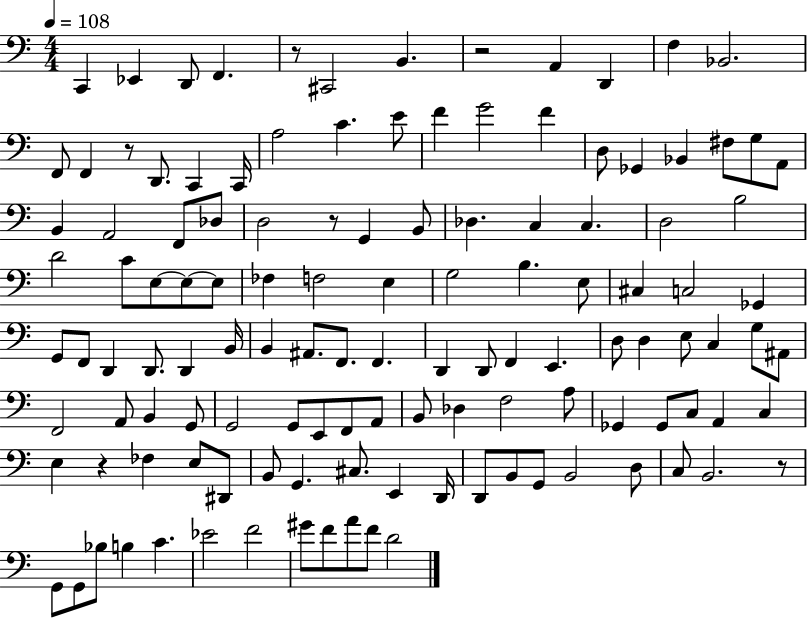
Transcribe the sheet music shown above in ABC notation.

X:1
T:
M:4/4
L:1/8
Q:1/4=108
K:C clef=bass
C,,2 _E,,2 D,, F,,3 | z ^C,,4 B,,3 | z4 A,,2 D,,2 | F,2 _B,,6 |
F,, F,,2 z D,,3/2 C,,2 C,,/2 | A,4 C3 E | F2 G4 F2 | D, _G,,2 _B,,2 ^F, =G, A,, |
B,,2 A,,4 F,, _D, | D,4 z G,,2 B,, | _D,3 C,2 C,3 | D,4 B,4 |
D4 C E,- E,- E, | _F,2 =F,4 E,2 | G,4 B,3 E, | ^C,2 =C,4 _G,,2 |
G,, F,, D,,2 D,,3/2 D,,2 B,,/2 | B,,2 ^A,,3/2 F,,3/2 F,,3 | D,,2 D,, F,,2 E,,3 | D, D,2 E, C,2 G, ^A,, |
F,,4 A,, B,,2 G,, | G,,4 G,, E,, F,, A,, | B,, _D,2 F,4 A, | _G,,2 _G,, C, A,,2 C,2 |
E,2 z2 _F,2 E, ^D,, | B,, G,,3 ^C,3/2 E,,2 D,,/2 | D,, B,, G,, B,,4 D, | C, B,,6 z |
G,, G,, _B, =B,2 C3 | _E4 F4 | ^G F A F D4 |]